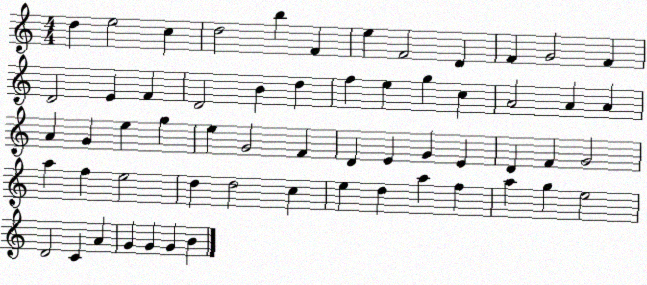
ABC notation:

X:1
T:
M:4/4
L:1/8
K:C
d2 e4 c2 | d4 b2 F2 | e2 F4 D2 | F2 G4 F2 |
D4 E2 F2 | D4 B2 d2 | f2 e2 g2 c2 | A4 A2 A2 |
A2 G2 e2 g2 | e2 G4 F2 | D2 E2 G2 E2 | D2 F2 G4 |
a2 f2 e4 | d2 d4 c2 | e2 d2 a2 f2 | a2 g2 e4 |
D4 C2 A2 | G2 G2 G2 B2 |]